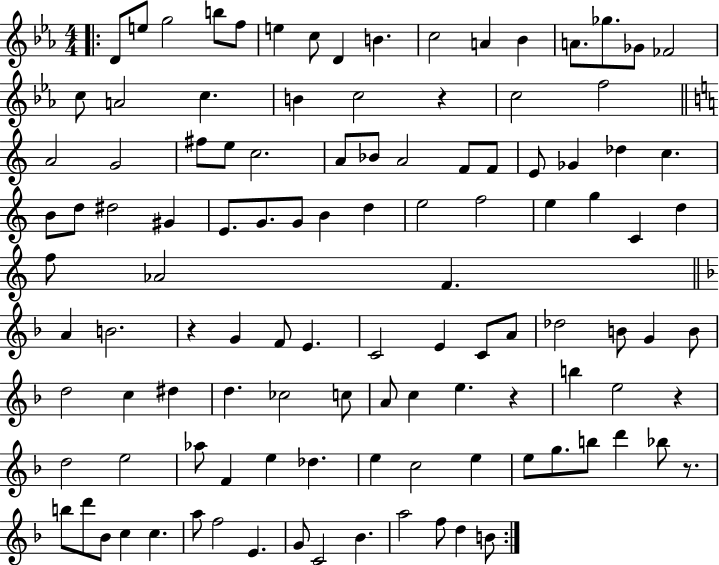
{
  \clef treble
  \numericTimeSignature
  \time 4/4
  \key ees \major
  \repeat volta 2 { \bar ".|:" d'8 e''8 g''2 b''8 f''8 | e''4 c''8 d'4 b'4. | c''2 a'4 bes'4 | a'8. ges''8. ges'8 fes'2 | \break c''8 a'2 c''4. | b'4 c''2 r4 | c''2 f''2 | \bar "||" \break \key a \minor a'2 g'2 | fis''8 e''8 c''2. | a'8 bes'8 a'2 f'8 f'8 | e'8 ges'4 des''4 c''4. | \break b'8 d''8 dis''2 gis'4 | e'8. g'8. g'8 b'4 d''4 | e''2 f''2 | e''4 g''4 c'4 d''4 | \break f''8 aes'2 f'4. | \bar "||" \break \key f \major a'4 b'2. | r4 g'4 f'8 e'4. | c'2 e'4 c'8 a'8 | des''2 b'8 g'4 b'8 | \break d''2 c''4 dis''4 | d''4. ces''2 c''8 | a'8 c''4 e''4. r4 | b''4 e''2 r4 | \break d''2 e''2 | aes''8 f'4 e''4 des''4. | e''4 c''2 e''4 | e''8 g''8. b''8 d'''4 bes''8 r8. | \break b''8 d'''8 bes'8 c''4 c''4. | a''8 f''2 e'4. | g'8 c'2 bes'4. | a''2 f''8 d''4 b'8 | \break }
}